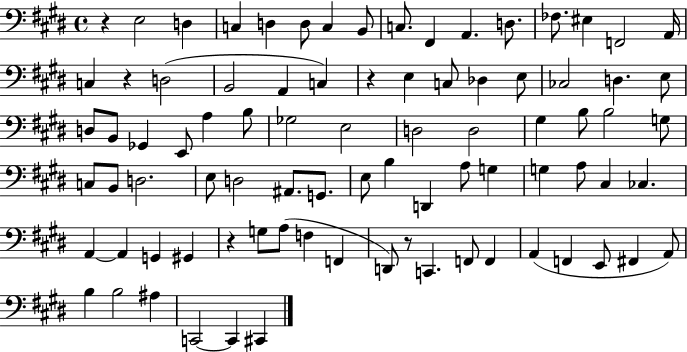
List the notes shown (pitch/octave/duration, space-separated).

R/q E3/h D3/q C3/q D3/q D3/e C3/q B2/e C3/e. F#2/q A2/q. D3/e. Fb3/e. E#3/q F2/h A2/s C3/q R/q D3/h B2/h A2/q C3/q R/q E3/q C3/e Db3/q E3/e Cb3/h D3/q. E3/e D3/e B2/e Gb2/q E2/e A3/q B3/e Gb3/h E3/h D3/h D3/h G#3/q B3/e B3/h G3/e C3/e B2/e D3/h. E3/e D3/h A#2/e. G2/e. E3/e B3/q D2/q A3/e G3/q G3/q A3/e C#3/q Cb3/q. A2/q A2/q G2/q G#2/q R/q G3/e A3/e F3/q F2/q D2/e R/e C2/q. F2/e F2/q A2/q F2/q E2/e F#2/q A2/e B3/q B3/h A#3/q C2/h C2/q C#2/q